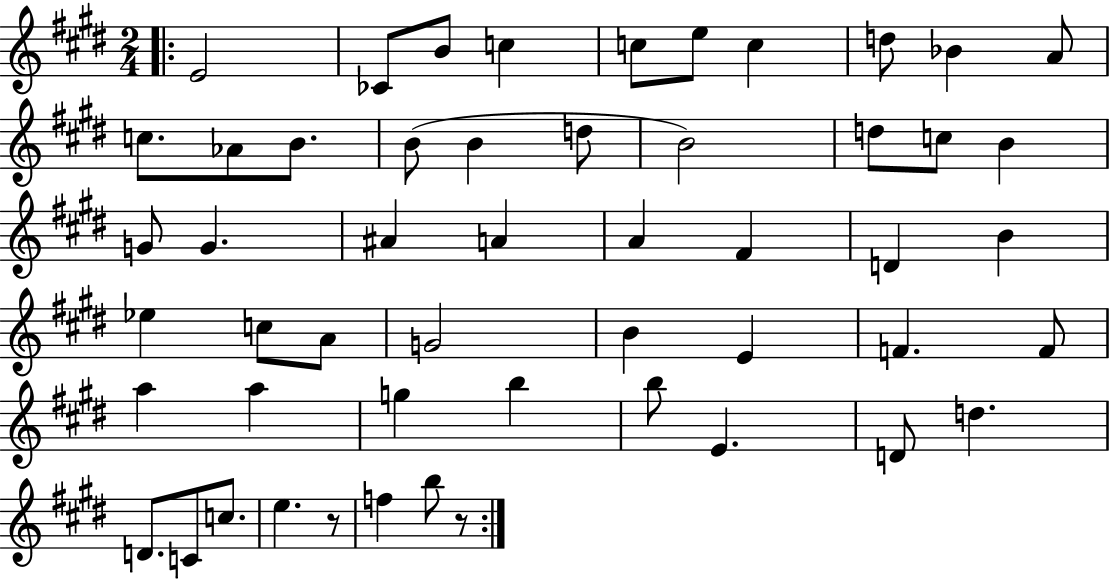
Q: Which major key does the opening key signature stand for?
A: E major